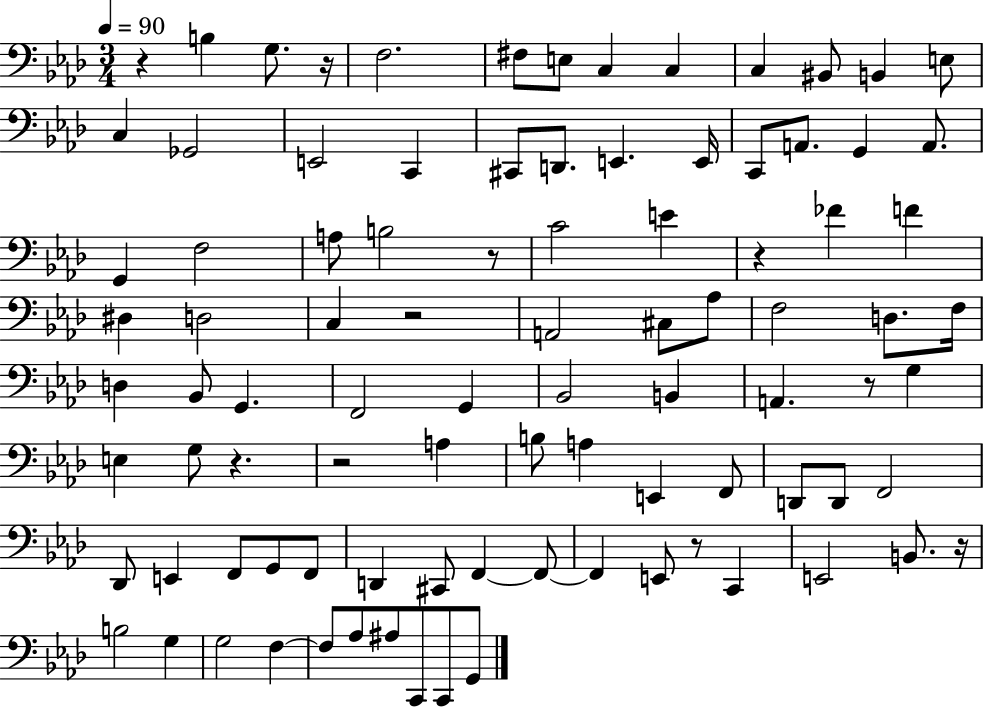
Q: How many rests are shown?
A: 10